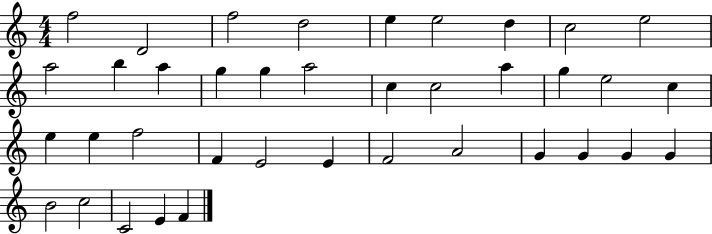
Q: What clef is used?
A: treble